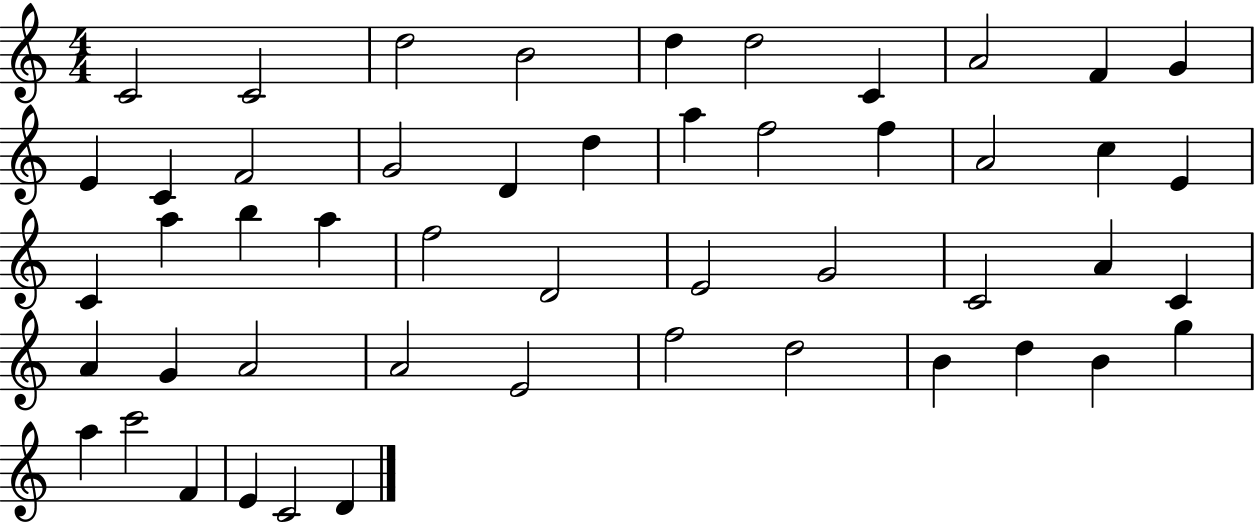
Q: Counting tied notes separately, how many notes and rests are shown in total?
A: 50